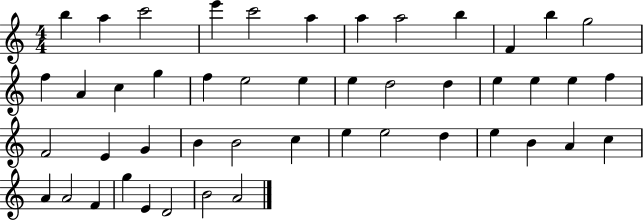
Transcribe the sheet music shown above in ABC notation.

X:1
T:
M:4/4
L:1/8
K:C
b2 a2 c'4 | e'2 c'4 a2 | a2 a4 b2 | F2 b2 g4 |
f2 A2 c2 g2 | f2 e4 e2 | e2 d4 d2 | e2 e2 e2 f2 |
F4 E2 G2 | B2 B4 c2 | e2 e4 d2 | e2 B2 A2 c2 |
A2 A4 F2 | g2 E2 D4 | B4 A4 |]